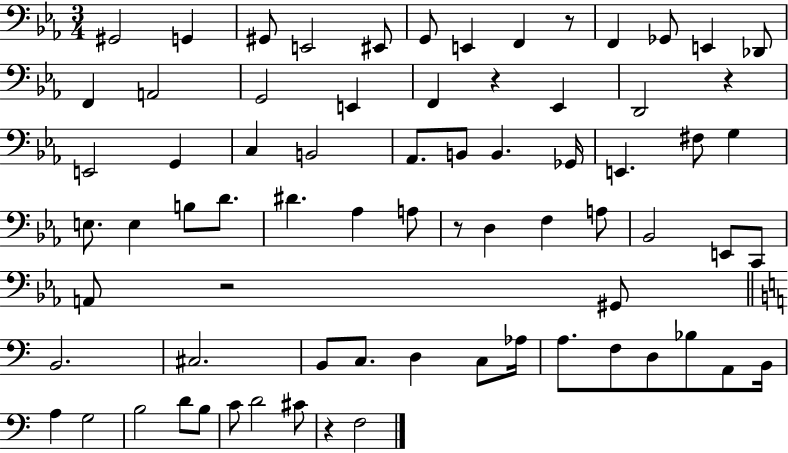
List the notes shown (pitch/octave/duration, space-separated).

G#2/h G2/q G#2/e E2/h E#2/e G2/e E2/q F2/q R/e F2/q Gb2/e E2/q Db2/e F2/q A2/h G2/h E2/q F2/q R/q Eb2/q D2/h R/q E2/h G2/q C3/q B2/h Ab2/e. B2/e B2/q. Gb2/s E2/q. F#3/e G3/q E3/e. E3/q B3/e D4/e. D#4/q. Ab3/q A3/e R/e D3/q F3/q A3/e Bb2/h E2/e C2/e A2/e R/h G#2/e B2/h. C#3/h. B2/e C3/e. D3/q C3/e Ab3/s A3/e. F3/e D3/e Bb3/e A2/e B2/s A3/q G3/h B3/h D4/e B3/e C4/e D4/h C#4/e R/q F3/h